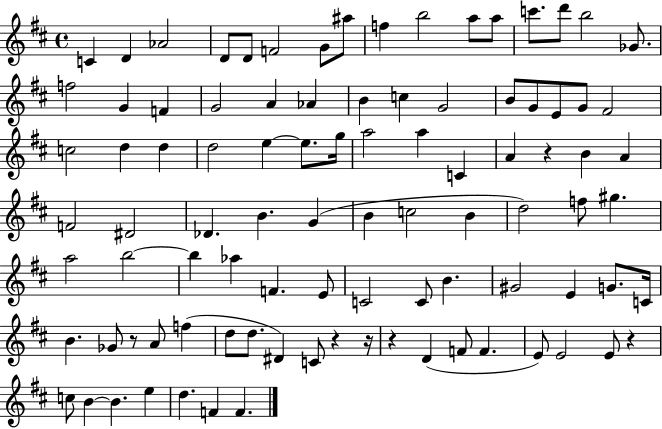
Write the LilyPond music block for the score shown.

{
  \clef treble
  \time 4/4
  \defaultTimeSignature
  \key d \major
  c'4 d'4 aes'2 | d'8 d'8 f'2 g'8 ais''8 | f''4 b''2 a''8 a''8 | c'''8. d'''8 b''2 ges'8. | \break f''2 g'4 f'4 | g'2 a'4 aes'4 | b'4 c''4 g'2 | b'8 g'8 e'8 g'8 fis'2 | \break c''2 d''4 d''4 | d''2 e''4~ e''8. g''16 | a''2 a''4 c'4 | a'4 r4 b'4 a'4 | \break f'2 dis'2 | des'4. b'4. g'4( | b'4 c''2 b'4 | d''2) f''8 gis''4. | \break a''2 b''2~ | b''4 aes''4 f'4. e'8 | c'2 c'8 b'4. | gis'2 e'4 g'8. c'16 | \break b'4. ges'8 r8 a'8 f''4( | d''8 d''8. dis'4) c'8 r4 r16 | r4 d'4( f'8 f'4. | e'8) e'2 e'8 r4 | \break c''8 b'4~ b'4. e''4 | d''4. f'4 f'4. | \bar "|."
}